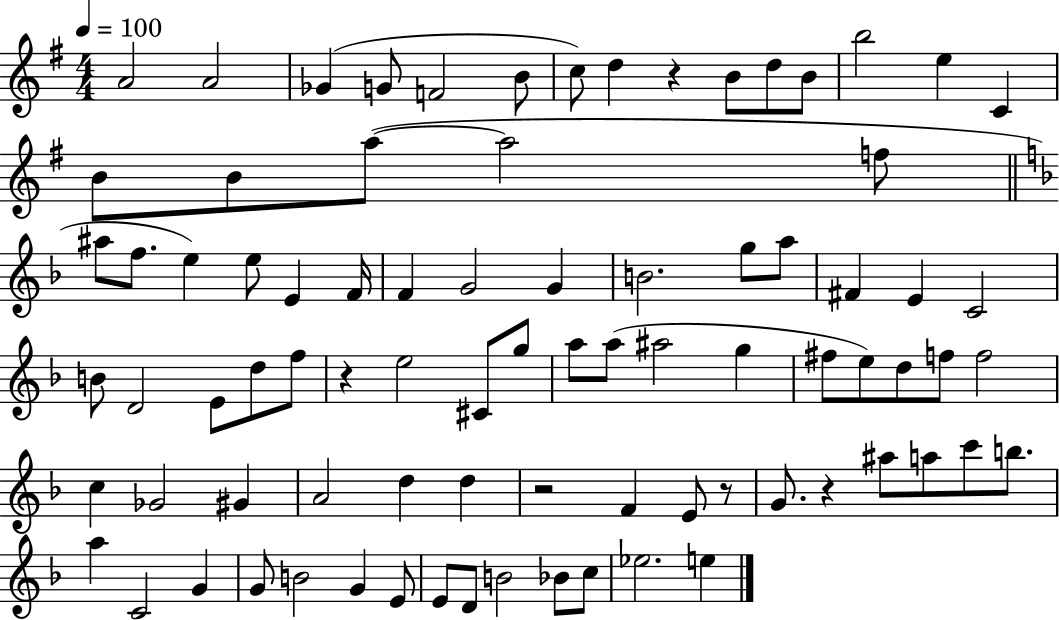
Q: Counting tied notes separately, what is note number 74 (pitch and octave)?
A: B4